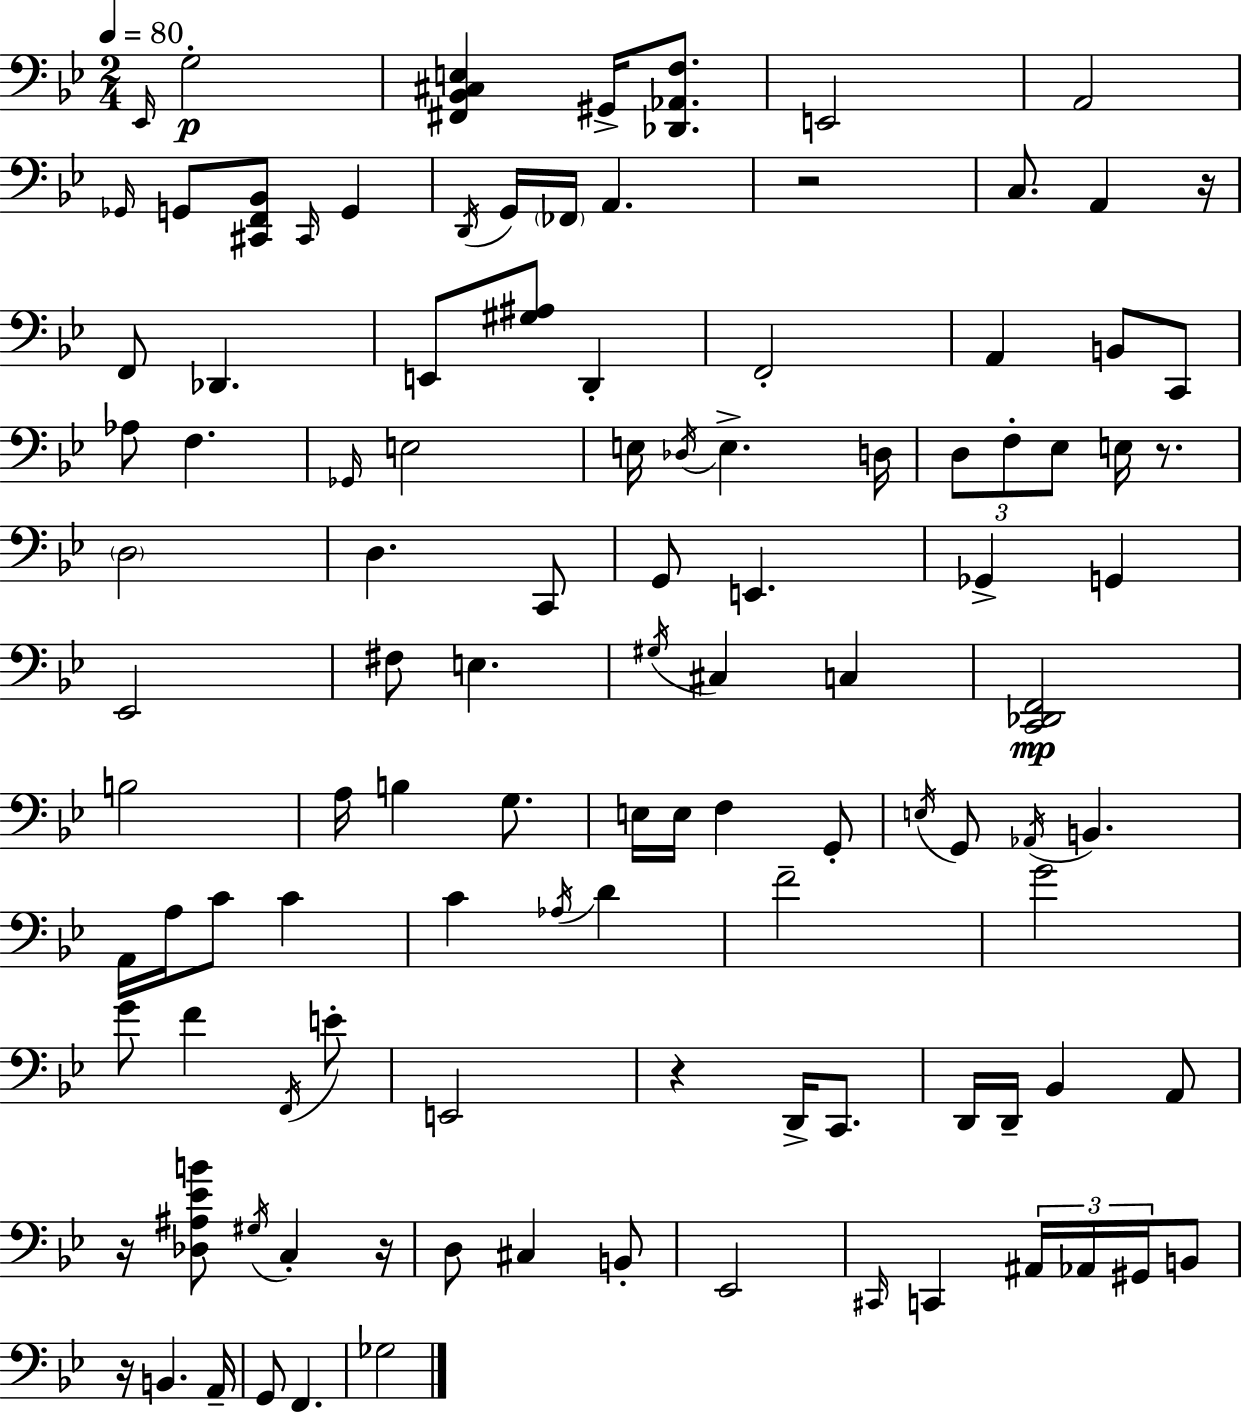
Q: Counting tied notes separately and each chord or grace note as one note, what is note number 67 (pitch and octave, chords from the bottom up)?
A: A3